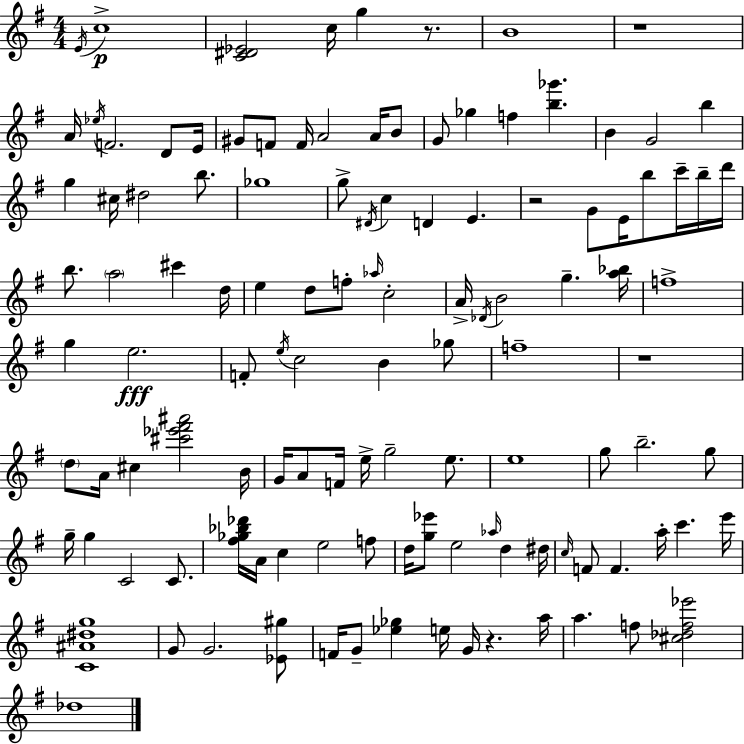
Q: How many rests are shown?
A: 5